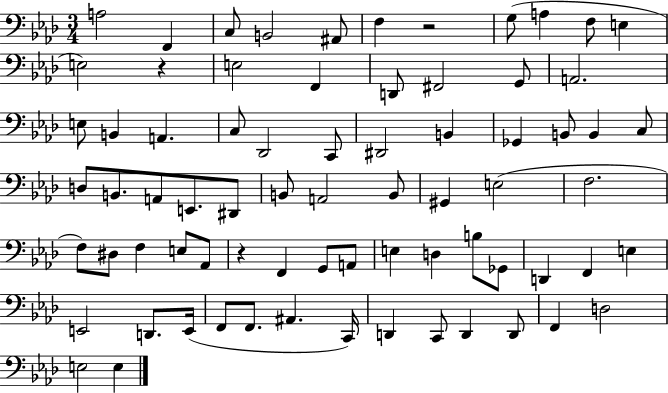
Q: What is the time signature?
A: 3/4